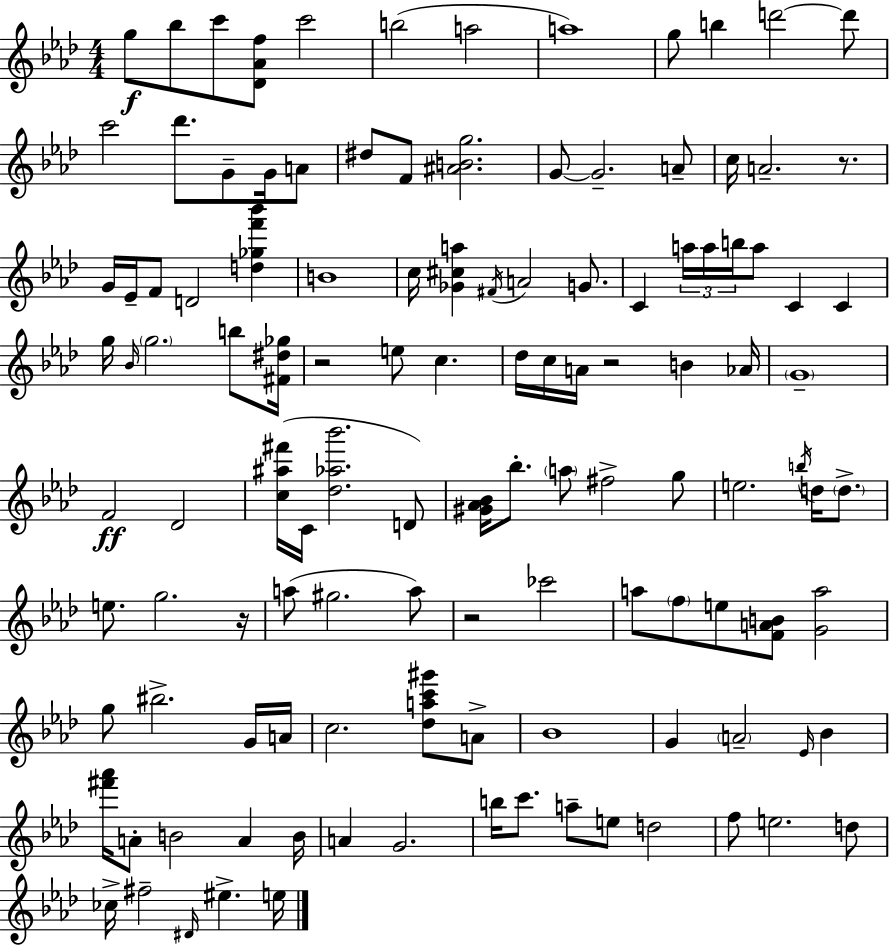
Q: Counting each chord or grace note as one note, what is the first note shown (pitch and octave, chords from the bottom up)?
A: G5